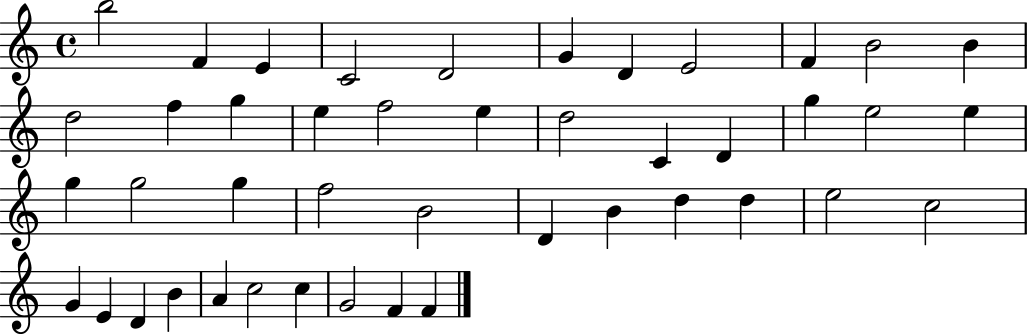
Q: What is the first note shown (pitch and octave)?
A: B5